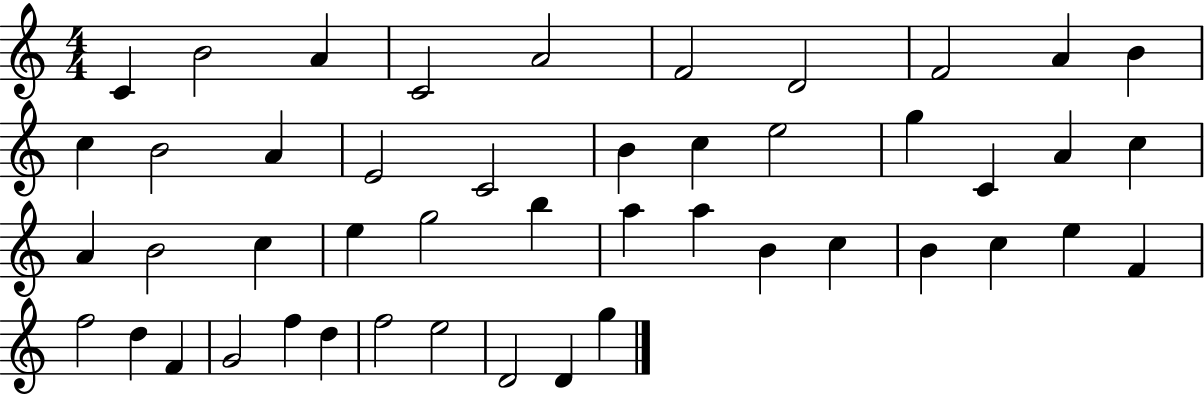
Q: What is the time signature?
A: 4/4